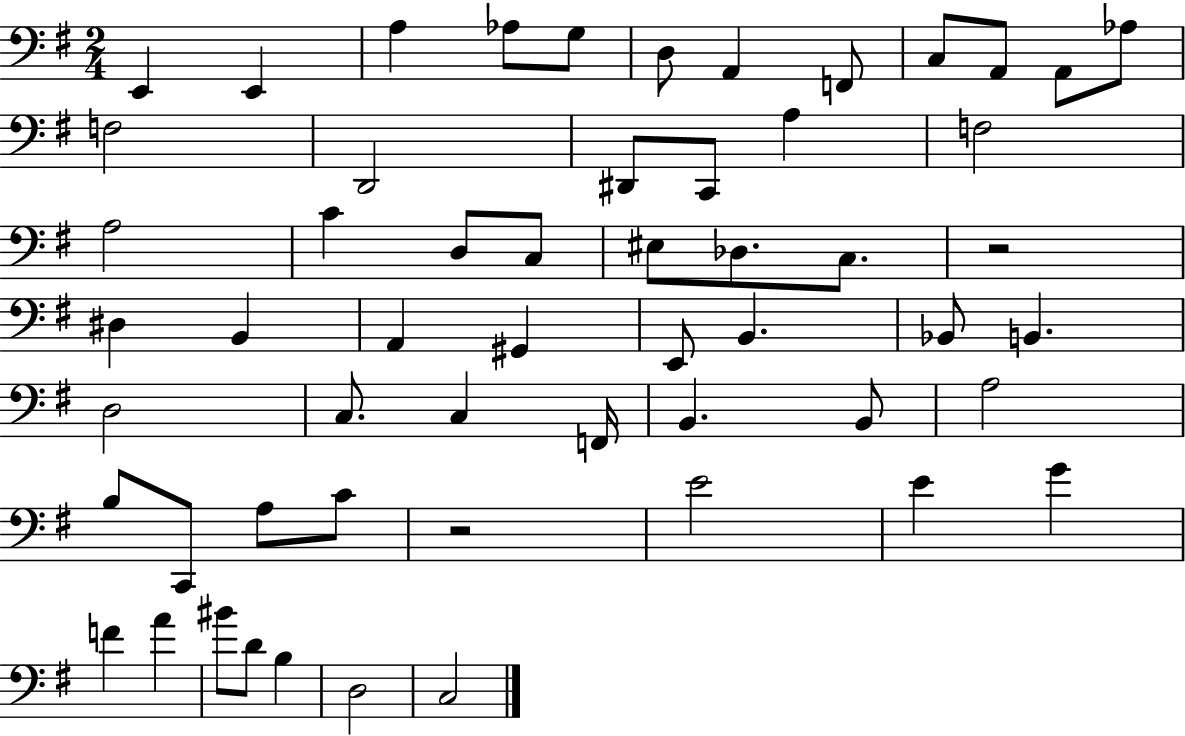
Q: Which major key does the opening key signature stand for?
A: G major